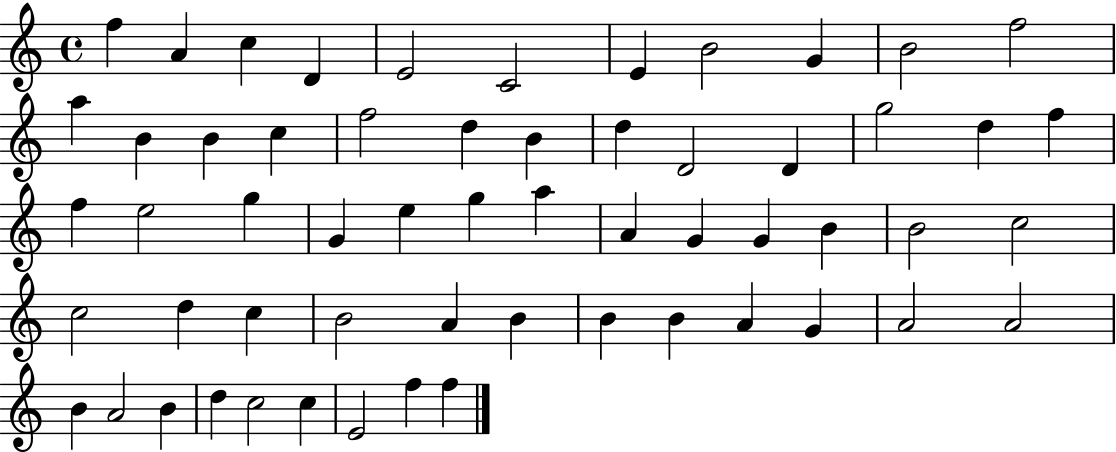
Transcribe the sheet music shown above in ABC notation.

X:1
T:
M:C
L:1/8
K:C
f2 A2 c2 D2 | E4 C4 | E2 B4 G2 | B4 f4 |
a2 B2 B2 c2 | f4 d2 B2 | d2 D4 D2 | g4 d2 f2 |
f2 e4 g2 | G2 e2 g2 a2 | A2 G2 G2 B2 | B4 c4 |
c4 d2 c2 | B4 A2 B2 | B2 B2 A2 G2 | A4 A4 |
B2 A4 B2 | d2 c4 c2 | E4 f2 f2 |]